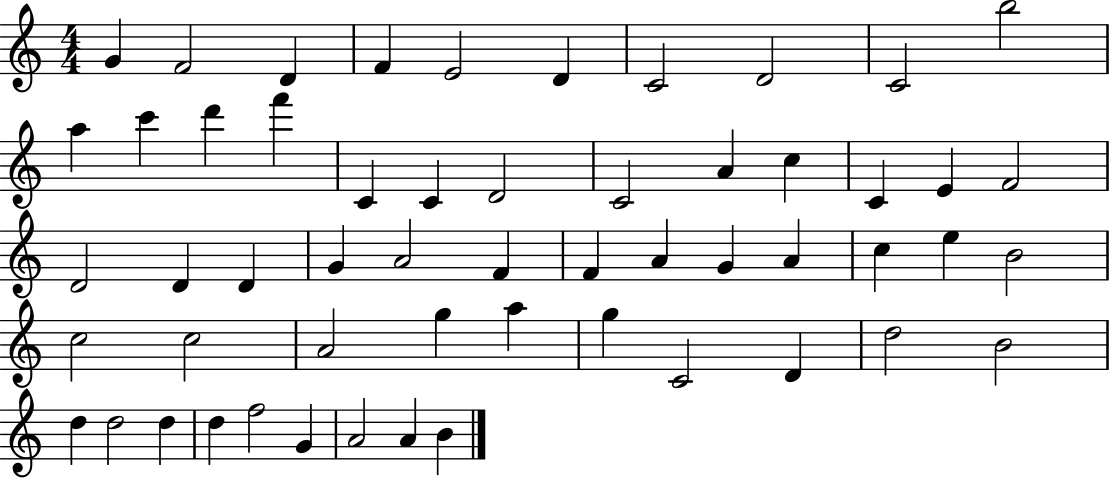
G4/q F4/h D4/q F4/q E4/h D4/q C4/h D4/h C4/h B5/h A5/q C6/q D6/q F6/q C4/q C4/q D4/h C4/h A4/q C5/q C4/q E4/q F4/h D4/h D4/q D4/q G4/q A4/h F4/q F4/q A4/q G4/q A4/q C5/q E5/q B4/h C5/h C5/h A4/h G5/q A5/q G5/q C4/h D4/q D5/h B4/h D5/q D5/h D5/q D5/q F5/h G4/q A4/h A4/q B4/q